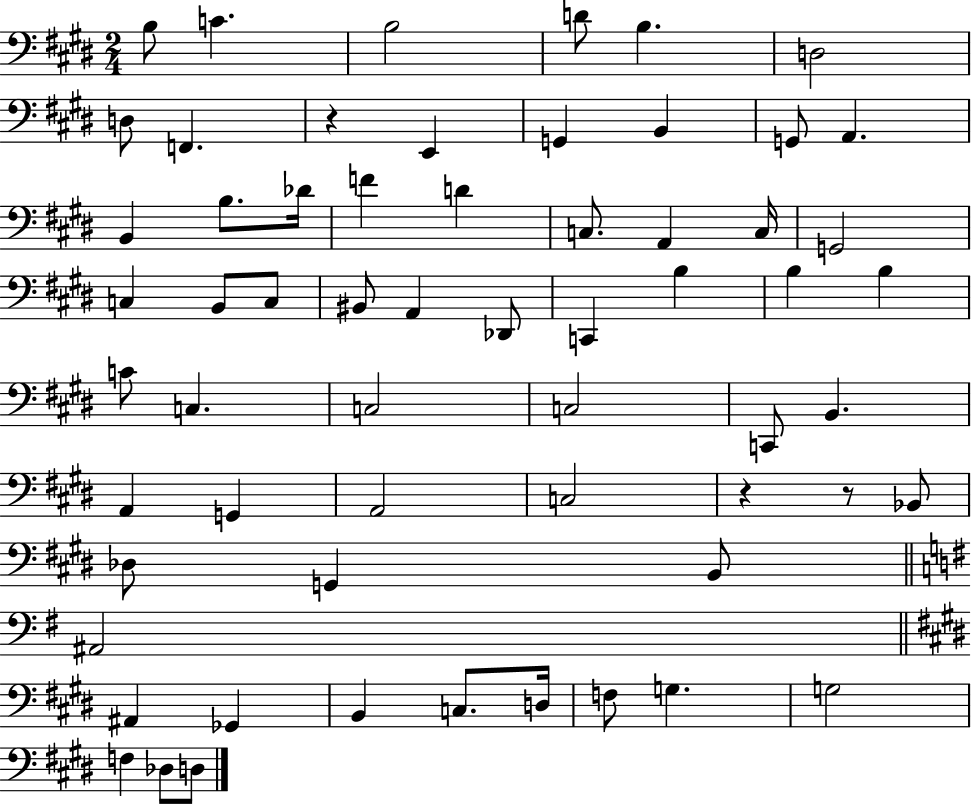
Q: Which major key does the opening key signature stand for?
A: E major